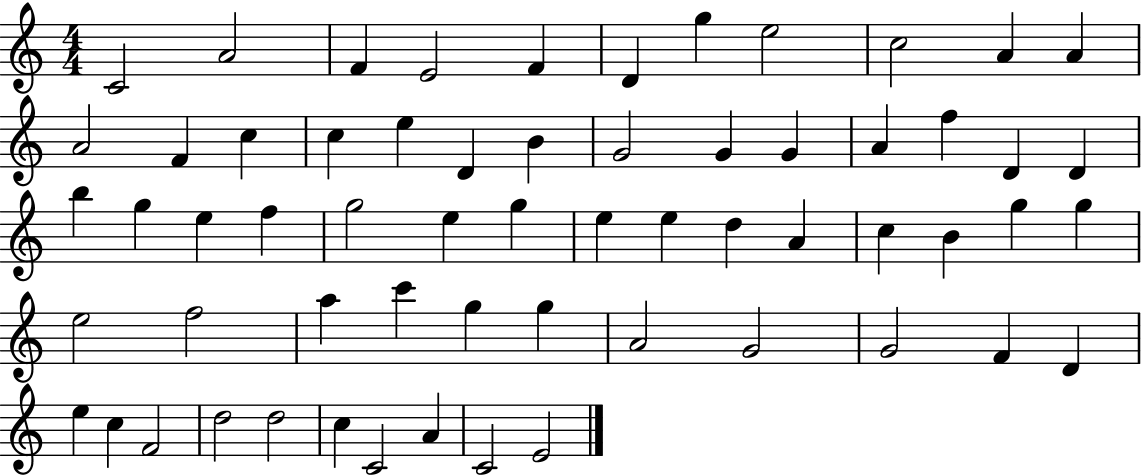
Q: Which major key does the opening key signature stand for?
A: C major